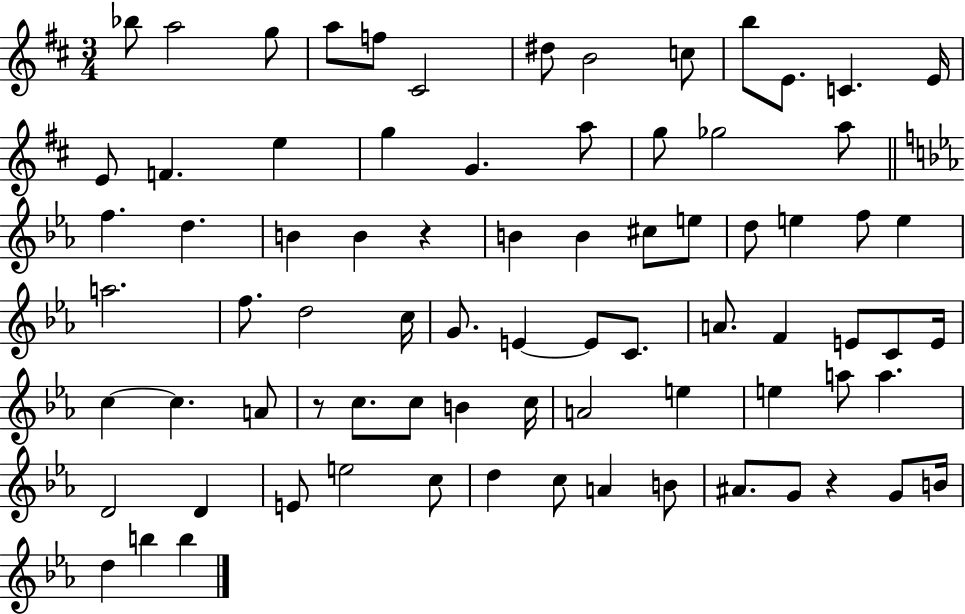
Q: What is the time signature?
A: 3/4